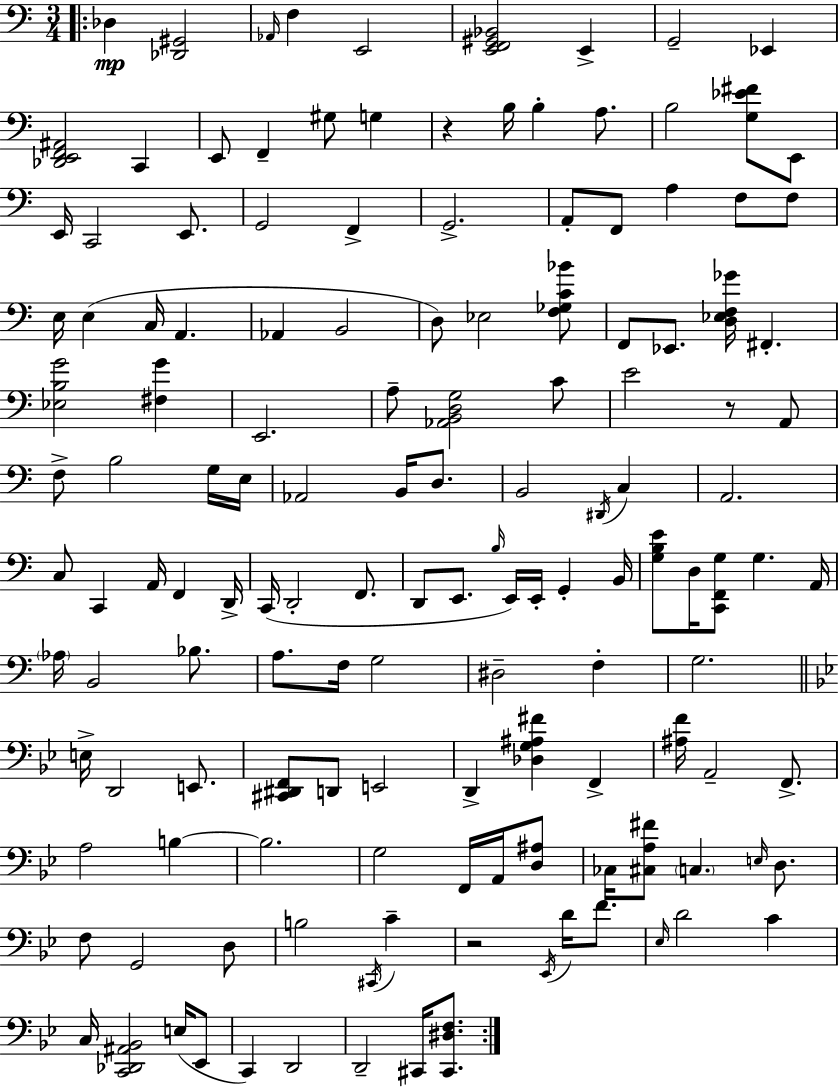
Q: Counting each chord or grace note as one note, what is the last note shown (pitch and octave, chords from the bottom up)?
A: [C#2,D#3,F3]